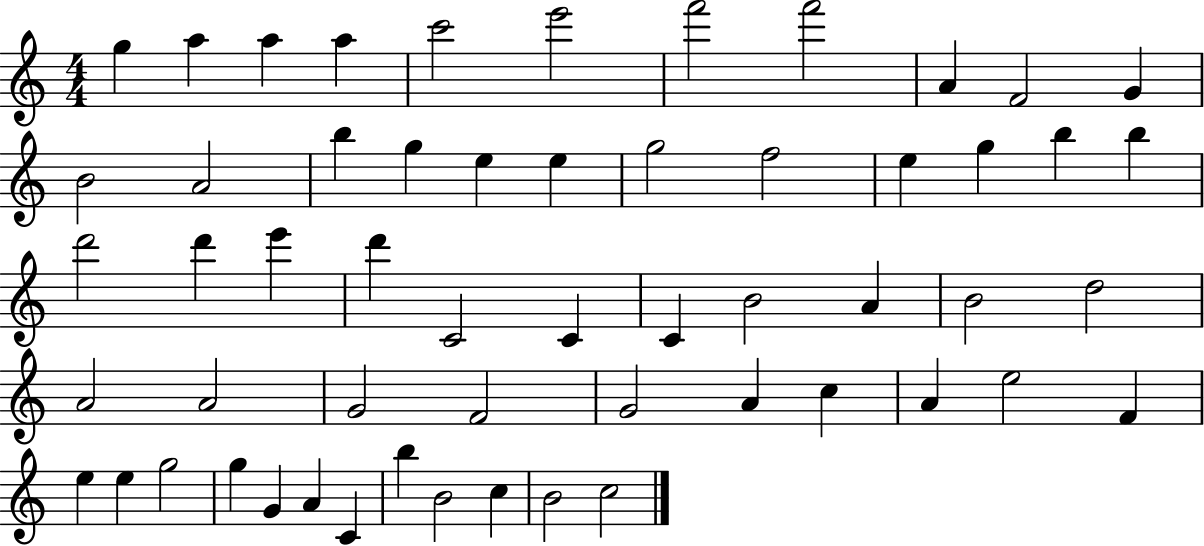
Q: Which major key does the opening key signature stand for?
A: C major